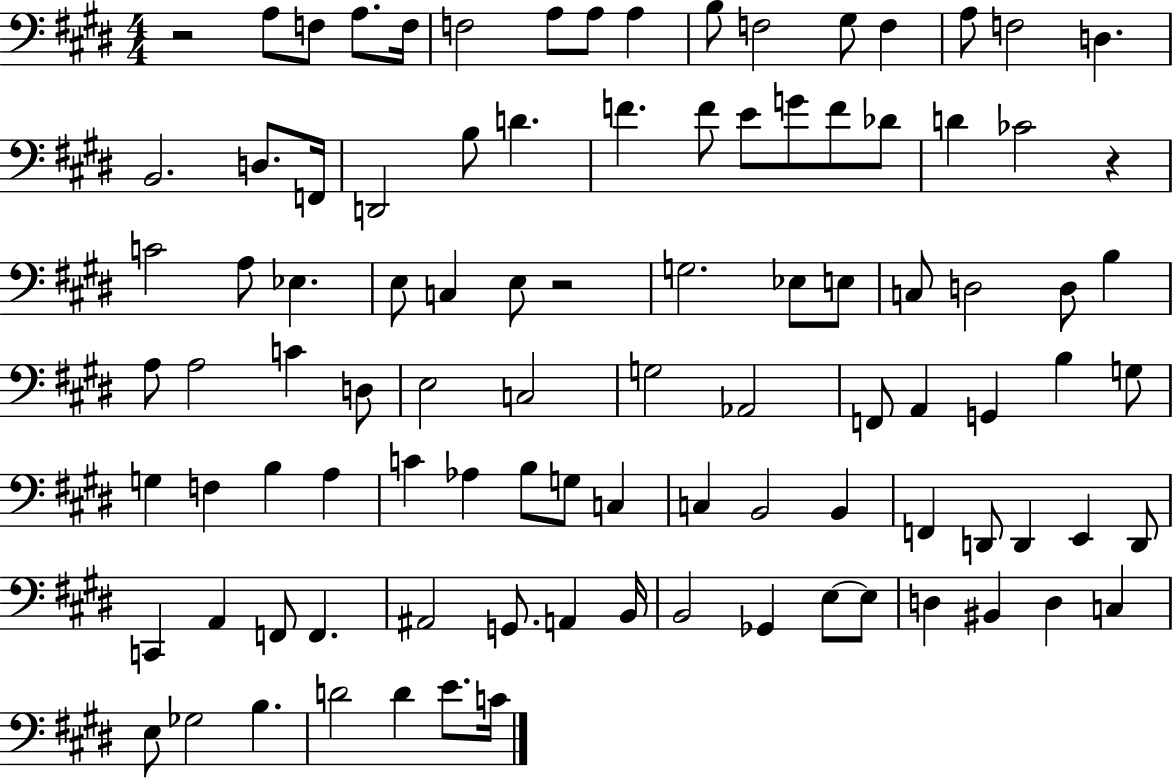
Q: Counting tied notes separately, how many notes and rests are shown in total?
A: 98